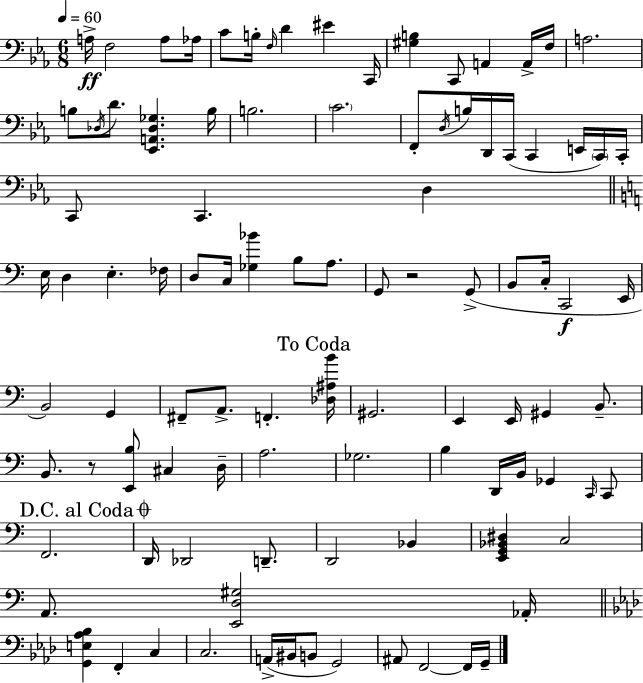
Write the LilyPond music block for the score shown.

{
  \clef bass
  \numericTimeSignature
  \time 6/8
  \key c \minor
  \tempo 4 = 60
  a16->\ff f2 a8 aes16 | c'8 b16-. \grace { f16 } d'4 eis'4 c,16 | <gis b>4 c,8 a,4 a,16-> f16 | a2. | \break b8 \acciaccatura { des16 } d'8. <ees, a, des ges>4. b16 | b2. | \parenthesize c'2. | f,8-. \acciaccatura { d16 } b16 d,16 c,16( c,4 e,16 \parenthesize c,16) c,16-. | \break c,8 c,4. d4 | \bar "||" \break \key a \minor e16 d4 e4.-. fes16 | d8 c16 <ges bes'>4 b8 a8. | g,8 r2 g,8->( | b,8 c16-. c,2\f e,16 | \break b,2) g,4 | fis,8-- a,8.-> f,4.-. <des ais b'>16 | \once \override Score.RehearsalMark.break-visibility = #begin-of-line-invisible \once \override Score.RehearsalMark.self-alignment-X = #RIGHT \mark "To Coda" gis,2. | e,4 e,16 gis,4 b,8.-- | \break b,8. r8 <e, b>8 cis4 d16-- | a2. | ges2. | b4 d,16 b,16 ges,4 \grace { c,16 } c,8 | \break f,2. | \once \override Score.RehearsalMark.break-visibility = #begin-of-line-invisible \once \override Score.RehearsalMark.self-alignment-X = #RIGHT \mark "D.C. al Coda" <>^\markup { \musicglyph "scripts.coda" } d,16 des,2 d,8.-- | d,2 bes,4 | <e, g, bes, dis>4 c2 | \break a,8. <e, d gis>2 aes,16-. | \bar "||" \break \key aes \major <g, e aes bes>4 f,4-. c4 | c2. | a,16->( bis,16 b,8 g,2) | ais,8 f,2~ f,16 g,16-- | \break \bar "|."
}